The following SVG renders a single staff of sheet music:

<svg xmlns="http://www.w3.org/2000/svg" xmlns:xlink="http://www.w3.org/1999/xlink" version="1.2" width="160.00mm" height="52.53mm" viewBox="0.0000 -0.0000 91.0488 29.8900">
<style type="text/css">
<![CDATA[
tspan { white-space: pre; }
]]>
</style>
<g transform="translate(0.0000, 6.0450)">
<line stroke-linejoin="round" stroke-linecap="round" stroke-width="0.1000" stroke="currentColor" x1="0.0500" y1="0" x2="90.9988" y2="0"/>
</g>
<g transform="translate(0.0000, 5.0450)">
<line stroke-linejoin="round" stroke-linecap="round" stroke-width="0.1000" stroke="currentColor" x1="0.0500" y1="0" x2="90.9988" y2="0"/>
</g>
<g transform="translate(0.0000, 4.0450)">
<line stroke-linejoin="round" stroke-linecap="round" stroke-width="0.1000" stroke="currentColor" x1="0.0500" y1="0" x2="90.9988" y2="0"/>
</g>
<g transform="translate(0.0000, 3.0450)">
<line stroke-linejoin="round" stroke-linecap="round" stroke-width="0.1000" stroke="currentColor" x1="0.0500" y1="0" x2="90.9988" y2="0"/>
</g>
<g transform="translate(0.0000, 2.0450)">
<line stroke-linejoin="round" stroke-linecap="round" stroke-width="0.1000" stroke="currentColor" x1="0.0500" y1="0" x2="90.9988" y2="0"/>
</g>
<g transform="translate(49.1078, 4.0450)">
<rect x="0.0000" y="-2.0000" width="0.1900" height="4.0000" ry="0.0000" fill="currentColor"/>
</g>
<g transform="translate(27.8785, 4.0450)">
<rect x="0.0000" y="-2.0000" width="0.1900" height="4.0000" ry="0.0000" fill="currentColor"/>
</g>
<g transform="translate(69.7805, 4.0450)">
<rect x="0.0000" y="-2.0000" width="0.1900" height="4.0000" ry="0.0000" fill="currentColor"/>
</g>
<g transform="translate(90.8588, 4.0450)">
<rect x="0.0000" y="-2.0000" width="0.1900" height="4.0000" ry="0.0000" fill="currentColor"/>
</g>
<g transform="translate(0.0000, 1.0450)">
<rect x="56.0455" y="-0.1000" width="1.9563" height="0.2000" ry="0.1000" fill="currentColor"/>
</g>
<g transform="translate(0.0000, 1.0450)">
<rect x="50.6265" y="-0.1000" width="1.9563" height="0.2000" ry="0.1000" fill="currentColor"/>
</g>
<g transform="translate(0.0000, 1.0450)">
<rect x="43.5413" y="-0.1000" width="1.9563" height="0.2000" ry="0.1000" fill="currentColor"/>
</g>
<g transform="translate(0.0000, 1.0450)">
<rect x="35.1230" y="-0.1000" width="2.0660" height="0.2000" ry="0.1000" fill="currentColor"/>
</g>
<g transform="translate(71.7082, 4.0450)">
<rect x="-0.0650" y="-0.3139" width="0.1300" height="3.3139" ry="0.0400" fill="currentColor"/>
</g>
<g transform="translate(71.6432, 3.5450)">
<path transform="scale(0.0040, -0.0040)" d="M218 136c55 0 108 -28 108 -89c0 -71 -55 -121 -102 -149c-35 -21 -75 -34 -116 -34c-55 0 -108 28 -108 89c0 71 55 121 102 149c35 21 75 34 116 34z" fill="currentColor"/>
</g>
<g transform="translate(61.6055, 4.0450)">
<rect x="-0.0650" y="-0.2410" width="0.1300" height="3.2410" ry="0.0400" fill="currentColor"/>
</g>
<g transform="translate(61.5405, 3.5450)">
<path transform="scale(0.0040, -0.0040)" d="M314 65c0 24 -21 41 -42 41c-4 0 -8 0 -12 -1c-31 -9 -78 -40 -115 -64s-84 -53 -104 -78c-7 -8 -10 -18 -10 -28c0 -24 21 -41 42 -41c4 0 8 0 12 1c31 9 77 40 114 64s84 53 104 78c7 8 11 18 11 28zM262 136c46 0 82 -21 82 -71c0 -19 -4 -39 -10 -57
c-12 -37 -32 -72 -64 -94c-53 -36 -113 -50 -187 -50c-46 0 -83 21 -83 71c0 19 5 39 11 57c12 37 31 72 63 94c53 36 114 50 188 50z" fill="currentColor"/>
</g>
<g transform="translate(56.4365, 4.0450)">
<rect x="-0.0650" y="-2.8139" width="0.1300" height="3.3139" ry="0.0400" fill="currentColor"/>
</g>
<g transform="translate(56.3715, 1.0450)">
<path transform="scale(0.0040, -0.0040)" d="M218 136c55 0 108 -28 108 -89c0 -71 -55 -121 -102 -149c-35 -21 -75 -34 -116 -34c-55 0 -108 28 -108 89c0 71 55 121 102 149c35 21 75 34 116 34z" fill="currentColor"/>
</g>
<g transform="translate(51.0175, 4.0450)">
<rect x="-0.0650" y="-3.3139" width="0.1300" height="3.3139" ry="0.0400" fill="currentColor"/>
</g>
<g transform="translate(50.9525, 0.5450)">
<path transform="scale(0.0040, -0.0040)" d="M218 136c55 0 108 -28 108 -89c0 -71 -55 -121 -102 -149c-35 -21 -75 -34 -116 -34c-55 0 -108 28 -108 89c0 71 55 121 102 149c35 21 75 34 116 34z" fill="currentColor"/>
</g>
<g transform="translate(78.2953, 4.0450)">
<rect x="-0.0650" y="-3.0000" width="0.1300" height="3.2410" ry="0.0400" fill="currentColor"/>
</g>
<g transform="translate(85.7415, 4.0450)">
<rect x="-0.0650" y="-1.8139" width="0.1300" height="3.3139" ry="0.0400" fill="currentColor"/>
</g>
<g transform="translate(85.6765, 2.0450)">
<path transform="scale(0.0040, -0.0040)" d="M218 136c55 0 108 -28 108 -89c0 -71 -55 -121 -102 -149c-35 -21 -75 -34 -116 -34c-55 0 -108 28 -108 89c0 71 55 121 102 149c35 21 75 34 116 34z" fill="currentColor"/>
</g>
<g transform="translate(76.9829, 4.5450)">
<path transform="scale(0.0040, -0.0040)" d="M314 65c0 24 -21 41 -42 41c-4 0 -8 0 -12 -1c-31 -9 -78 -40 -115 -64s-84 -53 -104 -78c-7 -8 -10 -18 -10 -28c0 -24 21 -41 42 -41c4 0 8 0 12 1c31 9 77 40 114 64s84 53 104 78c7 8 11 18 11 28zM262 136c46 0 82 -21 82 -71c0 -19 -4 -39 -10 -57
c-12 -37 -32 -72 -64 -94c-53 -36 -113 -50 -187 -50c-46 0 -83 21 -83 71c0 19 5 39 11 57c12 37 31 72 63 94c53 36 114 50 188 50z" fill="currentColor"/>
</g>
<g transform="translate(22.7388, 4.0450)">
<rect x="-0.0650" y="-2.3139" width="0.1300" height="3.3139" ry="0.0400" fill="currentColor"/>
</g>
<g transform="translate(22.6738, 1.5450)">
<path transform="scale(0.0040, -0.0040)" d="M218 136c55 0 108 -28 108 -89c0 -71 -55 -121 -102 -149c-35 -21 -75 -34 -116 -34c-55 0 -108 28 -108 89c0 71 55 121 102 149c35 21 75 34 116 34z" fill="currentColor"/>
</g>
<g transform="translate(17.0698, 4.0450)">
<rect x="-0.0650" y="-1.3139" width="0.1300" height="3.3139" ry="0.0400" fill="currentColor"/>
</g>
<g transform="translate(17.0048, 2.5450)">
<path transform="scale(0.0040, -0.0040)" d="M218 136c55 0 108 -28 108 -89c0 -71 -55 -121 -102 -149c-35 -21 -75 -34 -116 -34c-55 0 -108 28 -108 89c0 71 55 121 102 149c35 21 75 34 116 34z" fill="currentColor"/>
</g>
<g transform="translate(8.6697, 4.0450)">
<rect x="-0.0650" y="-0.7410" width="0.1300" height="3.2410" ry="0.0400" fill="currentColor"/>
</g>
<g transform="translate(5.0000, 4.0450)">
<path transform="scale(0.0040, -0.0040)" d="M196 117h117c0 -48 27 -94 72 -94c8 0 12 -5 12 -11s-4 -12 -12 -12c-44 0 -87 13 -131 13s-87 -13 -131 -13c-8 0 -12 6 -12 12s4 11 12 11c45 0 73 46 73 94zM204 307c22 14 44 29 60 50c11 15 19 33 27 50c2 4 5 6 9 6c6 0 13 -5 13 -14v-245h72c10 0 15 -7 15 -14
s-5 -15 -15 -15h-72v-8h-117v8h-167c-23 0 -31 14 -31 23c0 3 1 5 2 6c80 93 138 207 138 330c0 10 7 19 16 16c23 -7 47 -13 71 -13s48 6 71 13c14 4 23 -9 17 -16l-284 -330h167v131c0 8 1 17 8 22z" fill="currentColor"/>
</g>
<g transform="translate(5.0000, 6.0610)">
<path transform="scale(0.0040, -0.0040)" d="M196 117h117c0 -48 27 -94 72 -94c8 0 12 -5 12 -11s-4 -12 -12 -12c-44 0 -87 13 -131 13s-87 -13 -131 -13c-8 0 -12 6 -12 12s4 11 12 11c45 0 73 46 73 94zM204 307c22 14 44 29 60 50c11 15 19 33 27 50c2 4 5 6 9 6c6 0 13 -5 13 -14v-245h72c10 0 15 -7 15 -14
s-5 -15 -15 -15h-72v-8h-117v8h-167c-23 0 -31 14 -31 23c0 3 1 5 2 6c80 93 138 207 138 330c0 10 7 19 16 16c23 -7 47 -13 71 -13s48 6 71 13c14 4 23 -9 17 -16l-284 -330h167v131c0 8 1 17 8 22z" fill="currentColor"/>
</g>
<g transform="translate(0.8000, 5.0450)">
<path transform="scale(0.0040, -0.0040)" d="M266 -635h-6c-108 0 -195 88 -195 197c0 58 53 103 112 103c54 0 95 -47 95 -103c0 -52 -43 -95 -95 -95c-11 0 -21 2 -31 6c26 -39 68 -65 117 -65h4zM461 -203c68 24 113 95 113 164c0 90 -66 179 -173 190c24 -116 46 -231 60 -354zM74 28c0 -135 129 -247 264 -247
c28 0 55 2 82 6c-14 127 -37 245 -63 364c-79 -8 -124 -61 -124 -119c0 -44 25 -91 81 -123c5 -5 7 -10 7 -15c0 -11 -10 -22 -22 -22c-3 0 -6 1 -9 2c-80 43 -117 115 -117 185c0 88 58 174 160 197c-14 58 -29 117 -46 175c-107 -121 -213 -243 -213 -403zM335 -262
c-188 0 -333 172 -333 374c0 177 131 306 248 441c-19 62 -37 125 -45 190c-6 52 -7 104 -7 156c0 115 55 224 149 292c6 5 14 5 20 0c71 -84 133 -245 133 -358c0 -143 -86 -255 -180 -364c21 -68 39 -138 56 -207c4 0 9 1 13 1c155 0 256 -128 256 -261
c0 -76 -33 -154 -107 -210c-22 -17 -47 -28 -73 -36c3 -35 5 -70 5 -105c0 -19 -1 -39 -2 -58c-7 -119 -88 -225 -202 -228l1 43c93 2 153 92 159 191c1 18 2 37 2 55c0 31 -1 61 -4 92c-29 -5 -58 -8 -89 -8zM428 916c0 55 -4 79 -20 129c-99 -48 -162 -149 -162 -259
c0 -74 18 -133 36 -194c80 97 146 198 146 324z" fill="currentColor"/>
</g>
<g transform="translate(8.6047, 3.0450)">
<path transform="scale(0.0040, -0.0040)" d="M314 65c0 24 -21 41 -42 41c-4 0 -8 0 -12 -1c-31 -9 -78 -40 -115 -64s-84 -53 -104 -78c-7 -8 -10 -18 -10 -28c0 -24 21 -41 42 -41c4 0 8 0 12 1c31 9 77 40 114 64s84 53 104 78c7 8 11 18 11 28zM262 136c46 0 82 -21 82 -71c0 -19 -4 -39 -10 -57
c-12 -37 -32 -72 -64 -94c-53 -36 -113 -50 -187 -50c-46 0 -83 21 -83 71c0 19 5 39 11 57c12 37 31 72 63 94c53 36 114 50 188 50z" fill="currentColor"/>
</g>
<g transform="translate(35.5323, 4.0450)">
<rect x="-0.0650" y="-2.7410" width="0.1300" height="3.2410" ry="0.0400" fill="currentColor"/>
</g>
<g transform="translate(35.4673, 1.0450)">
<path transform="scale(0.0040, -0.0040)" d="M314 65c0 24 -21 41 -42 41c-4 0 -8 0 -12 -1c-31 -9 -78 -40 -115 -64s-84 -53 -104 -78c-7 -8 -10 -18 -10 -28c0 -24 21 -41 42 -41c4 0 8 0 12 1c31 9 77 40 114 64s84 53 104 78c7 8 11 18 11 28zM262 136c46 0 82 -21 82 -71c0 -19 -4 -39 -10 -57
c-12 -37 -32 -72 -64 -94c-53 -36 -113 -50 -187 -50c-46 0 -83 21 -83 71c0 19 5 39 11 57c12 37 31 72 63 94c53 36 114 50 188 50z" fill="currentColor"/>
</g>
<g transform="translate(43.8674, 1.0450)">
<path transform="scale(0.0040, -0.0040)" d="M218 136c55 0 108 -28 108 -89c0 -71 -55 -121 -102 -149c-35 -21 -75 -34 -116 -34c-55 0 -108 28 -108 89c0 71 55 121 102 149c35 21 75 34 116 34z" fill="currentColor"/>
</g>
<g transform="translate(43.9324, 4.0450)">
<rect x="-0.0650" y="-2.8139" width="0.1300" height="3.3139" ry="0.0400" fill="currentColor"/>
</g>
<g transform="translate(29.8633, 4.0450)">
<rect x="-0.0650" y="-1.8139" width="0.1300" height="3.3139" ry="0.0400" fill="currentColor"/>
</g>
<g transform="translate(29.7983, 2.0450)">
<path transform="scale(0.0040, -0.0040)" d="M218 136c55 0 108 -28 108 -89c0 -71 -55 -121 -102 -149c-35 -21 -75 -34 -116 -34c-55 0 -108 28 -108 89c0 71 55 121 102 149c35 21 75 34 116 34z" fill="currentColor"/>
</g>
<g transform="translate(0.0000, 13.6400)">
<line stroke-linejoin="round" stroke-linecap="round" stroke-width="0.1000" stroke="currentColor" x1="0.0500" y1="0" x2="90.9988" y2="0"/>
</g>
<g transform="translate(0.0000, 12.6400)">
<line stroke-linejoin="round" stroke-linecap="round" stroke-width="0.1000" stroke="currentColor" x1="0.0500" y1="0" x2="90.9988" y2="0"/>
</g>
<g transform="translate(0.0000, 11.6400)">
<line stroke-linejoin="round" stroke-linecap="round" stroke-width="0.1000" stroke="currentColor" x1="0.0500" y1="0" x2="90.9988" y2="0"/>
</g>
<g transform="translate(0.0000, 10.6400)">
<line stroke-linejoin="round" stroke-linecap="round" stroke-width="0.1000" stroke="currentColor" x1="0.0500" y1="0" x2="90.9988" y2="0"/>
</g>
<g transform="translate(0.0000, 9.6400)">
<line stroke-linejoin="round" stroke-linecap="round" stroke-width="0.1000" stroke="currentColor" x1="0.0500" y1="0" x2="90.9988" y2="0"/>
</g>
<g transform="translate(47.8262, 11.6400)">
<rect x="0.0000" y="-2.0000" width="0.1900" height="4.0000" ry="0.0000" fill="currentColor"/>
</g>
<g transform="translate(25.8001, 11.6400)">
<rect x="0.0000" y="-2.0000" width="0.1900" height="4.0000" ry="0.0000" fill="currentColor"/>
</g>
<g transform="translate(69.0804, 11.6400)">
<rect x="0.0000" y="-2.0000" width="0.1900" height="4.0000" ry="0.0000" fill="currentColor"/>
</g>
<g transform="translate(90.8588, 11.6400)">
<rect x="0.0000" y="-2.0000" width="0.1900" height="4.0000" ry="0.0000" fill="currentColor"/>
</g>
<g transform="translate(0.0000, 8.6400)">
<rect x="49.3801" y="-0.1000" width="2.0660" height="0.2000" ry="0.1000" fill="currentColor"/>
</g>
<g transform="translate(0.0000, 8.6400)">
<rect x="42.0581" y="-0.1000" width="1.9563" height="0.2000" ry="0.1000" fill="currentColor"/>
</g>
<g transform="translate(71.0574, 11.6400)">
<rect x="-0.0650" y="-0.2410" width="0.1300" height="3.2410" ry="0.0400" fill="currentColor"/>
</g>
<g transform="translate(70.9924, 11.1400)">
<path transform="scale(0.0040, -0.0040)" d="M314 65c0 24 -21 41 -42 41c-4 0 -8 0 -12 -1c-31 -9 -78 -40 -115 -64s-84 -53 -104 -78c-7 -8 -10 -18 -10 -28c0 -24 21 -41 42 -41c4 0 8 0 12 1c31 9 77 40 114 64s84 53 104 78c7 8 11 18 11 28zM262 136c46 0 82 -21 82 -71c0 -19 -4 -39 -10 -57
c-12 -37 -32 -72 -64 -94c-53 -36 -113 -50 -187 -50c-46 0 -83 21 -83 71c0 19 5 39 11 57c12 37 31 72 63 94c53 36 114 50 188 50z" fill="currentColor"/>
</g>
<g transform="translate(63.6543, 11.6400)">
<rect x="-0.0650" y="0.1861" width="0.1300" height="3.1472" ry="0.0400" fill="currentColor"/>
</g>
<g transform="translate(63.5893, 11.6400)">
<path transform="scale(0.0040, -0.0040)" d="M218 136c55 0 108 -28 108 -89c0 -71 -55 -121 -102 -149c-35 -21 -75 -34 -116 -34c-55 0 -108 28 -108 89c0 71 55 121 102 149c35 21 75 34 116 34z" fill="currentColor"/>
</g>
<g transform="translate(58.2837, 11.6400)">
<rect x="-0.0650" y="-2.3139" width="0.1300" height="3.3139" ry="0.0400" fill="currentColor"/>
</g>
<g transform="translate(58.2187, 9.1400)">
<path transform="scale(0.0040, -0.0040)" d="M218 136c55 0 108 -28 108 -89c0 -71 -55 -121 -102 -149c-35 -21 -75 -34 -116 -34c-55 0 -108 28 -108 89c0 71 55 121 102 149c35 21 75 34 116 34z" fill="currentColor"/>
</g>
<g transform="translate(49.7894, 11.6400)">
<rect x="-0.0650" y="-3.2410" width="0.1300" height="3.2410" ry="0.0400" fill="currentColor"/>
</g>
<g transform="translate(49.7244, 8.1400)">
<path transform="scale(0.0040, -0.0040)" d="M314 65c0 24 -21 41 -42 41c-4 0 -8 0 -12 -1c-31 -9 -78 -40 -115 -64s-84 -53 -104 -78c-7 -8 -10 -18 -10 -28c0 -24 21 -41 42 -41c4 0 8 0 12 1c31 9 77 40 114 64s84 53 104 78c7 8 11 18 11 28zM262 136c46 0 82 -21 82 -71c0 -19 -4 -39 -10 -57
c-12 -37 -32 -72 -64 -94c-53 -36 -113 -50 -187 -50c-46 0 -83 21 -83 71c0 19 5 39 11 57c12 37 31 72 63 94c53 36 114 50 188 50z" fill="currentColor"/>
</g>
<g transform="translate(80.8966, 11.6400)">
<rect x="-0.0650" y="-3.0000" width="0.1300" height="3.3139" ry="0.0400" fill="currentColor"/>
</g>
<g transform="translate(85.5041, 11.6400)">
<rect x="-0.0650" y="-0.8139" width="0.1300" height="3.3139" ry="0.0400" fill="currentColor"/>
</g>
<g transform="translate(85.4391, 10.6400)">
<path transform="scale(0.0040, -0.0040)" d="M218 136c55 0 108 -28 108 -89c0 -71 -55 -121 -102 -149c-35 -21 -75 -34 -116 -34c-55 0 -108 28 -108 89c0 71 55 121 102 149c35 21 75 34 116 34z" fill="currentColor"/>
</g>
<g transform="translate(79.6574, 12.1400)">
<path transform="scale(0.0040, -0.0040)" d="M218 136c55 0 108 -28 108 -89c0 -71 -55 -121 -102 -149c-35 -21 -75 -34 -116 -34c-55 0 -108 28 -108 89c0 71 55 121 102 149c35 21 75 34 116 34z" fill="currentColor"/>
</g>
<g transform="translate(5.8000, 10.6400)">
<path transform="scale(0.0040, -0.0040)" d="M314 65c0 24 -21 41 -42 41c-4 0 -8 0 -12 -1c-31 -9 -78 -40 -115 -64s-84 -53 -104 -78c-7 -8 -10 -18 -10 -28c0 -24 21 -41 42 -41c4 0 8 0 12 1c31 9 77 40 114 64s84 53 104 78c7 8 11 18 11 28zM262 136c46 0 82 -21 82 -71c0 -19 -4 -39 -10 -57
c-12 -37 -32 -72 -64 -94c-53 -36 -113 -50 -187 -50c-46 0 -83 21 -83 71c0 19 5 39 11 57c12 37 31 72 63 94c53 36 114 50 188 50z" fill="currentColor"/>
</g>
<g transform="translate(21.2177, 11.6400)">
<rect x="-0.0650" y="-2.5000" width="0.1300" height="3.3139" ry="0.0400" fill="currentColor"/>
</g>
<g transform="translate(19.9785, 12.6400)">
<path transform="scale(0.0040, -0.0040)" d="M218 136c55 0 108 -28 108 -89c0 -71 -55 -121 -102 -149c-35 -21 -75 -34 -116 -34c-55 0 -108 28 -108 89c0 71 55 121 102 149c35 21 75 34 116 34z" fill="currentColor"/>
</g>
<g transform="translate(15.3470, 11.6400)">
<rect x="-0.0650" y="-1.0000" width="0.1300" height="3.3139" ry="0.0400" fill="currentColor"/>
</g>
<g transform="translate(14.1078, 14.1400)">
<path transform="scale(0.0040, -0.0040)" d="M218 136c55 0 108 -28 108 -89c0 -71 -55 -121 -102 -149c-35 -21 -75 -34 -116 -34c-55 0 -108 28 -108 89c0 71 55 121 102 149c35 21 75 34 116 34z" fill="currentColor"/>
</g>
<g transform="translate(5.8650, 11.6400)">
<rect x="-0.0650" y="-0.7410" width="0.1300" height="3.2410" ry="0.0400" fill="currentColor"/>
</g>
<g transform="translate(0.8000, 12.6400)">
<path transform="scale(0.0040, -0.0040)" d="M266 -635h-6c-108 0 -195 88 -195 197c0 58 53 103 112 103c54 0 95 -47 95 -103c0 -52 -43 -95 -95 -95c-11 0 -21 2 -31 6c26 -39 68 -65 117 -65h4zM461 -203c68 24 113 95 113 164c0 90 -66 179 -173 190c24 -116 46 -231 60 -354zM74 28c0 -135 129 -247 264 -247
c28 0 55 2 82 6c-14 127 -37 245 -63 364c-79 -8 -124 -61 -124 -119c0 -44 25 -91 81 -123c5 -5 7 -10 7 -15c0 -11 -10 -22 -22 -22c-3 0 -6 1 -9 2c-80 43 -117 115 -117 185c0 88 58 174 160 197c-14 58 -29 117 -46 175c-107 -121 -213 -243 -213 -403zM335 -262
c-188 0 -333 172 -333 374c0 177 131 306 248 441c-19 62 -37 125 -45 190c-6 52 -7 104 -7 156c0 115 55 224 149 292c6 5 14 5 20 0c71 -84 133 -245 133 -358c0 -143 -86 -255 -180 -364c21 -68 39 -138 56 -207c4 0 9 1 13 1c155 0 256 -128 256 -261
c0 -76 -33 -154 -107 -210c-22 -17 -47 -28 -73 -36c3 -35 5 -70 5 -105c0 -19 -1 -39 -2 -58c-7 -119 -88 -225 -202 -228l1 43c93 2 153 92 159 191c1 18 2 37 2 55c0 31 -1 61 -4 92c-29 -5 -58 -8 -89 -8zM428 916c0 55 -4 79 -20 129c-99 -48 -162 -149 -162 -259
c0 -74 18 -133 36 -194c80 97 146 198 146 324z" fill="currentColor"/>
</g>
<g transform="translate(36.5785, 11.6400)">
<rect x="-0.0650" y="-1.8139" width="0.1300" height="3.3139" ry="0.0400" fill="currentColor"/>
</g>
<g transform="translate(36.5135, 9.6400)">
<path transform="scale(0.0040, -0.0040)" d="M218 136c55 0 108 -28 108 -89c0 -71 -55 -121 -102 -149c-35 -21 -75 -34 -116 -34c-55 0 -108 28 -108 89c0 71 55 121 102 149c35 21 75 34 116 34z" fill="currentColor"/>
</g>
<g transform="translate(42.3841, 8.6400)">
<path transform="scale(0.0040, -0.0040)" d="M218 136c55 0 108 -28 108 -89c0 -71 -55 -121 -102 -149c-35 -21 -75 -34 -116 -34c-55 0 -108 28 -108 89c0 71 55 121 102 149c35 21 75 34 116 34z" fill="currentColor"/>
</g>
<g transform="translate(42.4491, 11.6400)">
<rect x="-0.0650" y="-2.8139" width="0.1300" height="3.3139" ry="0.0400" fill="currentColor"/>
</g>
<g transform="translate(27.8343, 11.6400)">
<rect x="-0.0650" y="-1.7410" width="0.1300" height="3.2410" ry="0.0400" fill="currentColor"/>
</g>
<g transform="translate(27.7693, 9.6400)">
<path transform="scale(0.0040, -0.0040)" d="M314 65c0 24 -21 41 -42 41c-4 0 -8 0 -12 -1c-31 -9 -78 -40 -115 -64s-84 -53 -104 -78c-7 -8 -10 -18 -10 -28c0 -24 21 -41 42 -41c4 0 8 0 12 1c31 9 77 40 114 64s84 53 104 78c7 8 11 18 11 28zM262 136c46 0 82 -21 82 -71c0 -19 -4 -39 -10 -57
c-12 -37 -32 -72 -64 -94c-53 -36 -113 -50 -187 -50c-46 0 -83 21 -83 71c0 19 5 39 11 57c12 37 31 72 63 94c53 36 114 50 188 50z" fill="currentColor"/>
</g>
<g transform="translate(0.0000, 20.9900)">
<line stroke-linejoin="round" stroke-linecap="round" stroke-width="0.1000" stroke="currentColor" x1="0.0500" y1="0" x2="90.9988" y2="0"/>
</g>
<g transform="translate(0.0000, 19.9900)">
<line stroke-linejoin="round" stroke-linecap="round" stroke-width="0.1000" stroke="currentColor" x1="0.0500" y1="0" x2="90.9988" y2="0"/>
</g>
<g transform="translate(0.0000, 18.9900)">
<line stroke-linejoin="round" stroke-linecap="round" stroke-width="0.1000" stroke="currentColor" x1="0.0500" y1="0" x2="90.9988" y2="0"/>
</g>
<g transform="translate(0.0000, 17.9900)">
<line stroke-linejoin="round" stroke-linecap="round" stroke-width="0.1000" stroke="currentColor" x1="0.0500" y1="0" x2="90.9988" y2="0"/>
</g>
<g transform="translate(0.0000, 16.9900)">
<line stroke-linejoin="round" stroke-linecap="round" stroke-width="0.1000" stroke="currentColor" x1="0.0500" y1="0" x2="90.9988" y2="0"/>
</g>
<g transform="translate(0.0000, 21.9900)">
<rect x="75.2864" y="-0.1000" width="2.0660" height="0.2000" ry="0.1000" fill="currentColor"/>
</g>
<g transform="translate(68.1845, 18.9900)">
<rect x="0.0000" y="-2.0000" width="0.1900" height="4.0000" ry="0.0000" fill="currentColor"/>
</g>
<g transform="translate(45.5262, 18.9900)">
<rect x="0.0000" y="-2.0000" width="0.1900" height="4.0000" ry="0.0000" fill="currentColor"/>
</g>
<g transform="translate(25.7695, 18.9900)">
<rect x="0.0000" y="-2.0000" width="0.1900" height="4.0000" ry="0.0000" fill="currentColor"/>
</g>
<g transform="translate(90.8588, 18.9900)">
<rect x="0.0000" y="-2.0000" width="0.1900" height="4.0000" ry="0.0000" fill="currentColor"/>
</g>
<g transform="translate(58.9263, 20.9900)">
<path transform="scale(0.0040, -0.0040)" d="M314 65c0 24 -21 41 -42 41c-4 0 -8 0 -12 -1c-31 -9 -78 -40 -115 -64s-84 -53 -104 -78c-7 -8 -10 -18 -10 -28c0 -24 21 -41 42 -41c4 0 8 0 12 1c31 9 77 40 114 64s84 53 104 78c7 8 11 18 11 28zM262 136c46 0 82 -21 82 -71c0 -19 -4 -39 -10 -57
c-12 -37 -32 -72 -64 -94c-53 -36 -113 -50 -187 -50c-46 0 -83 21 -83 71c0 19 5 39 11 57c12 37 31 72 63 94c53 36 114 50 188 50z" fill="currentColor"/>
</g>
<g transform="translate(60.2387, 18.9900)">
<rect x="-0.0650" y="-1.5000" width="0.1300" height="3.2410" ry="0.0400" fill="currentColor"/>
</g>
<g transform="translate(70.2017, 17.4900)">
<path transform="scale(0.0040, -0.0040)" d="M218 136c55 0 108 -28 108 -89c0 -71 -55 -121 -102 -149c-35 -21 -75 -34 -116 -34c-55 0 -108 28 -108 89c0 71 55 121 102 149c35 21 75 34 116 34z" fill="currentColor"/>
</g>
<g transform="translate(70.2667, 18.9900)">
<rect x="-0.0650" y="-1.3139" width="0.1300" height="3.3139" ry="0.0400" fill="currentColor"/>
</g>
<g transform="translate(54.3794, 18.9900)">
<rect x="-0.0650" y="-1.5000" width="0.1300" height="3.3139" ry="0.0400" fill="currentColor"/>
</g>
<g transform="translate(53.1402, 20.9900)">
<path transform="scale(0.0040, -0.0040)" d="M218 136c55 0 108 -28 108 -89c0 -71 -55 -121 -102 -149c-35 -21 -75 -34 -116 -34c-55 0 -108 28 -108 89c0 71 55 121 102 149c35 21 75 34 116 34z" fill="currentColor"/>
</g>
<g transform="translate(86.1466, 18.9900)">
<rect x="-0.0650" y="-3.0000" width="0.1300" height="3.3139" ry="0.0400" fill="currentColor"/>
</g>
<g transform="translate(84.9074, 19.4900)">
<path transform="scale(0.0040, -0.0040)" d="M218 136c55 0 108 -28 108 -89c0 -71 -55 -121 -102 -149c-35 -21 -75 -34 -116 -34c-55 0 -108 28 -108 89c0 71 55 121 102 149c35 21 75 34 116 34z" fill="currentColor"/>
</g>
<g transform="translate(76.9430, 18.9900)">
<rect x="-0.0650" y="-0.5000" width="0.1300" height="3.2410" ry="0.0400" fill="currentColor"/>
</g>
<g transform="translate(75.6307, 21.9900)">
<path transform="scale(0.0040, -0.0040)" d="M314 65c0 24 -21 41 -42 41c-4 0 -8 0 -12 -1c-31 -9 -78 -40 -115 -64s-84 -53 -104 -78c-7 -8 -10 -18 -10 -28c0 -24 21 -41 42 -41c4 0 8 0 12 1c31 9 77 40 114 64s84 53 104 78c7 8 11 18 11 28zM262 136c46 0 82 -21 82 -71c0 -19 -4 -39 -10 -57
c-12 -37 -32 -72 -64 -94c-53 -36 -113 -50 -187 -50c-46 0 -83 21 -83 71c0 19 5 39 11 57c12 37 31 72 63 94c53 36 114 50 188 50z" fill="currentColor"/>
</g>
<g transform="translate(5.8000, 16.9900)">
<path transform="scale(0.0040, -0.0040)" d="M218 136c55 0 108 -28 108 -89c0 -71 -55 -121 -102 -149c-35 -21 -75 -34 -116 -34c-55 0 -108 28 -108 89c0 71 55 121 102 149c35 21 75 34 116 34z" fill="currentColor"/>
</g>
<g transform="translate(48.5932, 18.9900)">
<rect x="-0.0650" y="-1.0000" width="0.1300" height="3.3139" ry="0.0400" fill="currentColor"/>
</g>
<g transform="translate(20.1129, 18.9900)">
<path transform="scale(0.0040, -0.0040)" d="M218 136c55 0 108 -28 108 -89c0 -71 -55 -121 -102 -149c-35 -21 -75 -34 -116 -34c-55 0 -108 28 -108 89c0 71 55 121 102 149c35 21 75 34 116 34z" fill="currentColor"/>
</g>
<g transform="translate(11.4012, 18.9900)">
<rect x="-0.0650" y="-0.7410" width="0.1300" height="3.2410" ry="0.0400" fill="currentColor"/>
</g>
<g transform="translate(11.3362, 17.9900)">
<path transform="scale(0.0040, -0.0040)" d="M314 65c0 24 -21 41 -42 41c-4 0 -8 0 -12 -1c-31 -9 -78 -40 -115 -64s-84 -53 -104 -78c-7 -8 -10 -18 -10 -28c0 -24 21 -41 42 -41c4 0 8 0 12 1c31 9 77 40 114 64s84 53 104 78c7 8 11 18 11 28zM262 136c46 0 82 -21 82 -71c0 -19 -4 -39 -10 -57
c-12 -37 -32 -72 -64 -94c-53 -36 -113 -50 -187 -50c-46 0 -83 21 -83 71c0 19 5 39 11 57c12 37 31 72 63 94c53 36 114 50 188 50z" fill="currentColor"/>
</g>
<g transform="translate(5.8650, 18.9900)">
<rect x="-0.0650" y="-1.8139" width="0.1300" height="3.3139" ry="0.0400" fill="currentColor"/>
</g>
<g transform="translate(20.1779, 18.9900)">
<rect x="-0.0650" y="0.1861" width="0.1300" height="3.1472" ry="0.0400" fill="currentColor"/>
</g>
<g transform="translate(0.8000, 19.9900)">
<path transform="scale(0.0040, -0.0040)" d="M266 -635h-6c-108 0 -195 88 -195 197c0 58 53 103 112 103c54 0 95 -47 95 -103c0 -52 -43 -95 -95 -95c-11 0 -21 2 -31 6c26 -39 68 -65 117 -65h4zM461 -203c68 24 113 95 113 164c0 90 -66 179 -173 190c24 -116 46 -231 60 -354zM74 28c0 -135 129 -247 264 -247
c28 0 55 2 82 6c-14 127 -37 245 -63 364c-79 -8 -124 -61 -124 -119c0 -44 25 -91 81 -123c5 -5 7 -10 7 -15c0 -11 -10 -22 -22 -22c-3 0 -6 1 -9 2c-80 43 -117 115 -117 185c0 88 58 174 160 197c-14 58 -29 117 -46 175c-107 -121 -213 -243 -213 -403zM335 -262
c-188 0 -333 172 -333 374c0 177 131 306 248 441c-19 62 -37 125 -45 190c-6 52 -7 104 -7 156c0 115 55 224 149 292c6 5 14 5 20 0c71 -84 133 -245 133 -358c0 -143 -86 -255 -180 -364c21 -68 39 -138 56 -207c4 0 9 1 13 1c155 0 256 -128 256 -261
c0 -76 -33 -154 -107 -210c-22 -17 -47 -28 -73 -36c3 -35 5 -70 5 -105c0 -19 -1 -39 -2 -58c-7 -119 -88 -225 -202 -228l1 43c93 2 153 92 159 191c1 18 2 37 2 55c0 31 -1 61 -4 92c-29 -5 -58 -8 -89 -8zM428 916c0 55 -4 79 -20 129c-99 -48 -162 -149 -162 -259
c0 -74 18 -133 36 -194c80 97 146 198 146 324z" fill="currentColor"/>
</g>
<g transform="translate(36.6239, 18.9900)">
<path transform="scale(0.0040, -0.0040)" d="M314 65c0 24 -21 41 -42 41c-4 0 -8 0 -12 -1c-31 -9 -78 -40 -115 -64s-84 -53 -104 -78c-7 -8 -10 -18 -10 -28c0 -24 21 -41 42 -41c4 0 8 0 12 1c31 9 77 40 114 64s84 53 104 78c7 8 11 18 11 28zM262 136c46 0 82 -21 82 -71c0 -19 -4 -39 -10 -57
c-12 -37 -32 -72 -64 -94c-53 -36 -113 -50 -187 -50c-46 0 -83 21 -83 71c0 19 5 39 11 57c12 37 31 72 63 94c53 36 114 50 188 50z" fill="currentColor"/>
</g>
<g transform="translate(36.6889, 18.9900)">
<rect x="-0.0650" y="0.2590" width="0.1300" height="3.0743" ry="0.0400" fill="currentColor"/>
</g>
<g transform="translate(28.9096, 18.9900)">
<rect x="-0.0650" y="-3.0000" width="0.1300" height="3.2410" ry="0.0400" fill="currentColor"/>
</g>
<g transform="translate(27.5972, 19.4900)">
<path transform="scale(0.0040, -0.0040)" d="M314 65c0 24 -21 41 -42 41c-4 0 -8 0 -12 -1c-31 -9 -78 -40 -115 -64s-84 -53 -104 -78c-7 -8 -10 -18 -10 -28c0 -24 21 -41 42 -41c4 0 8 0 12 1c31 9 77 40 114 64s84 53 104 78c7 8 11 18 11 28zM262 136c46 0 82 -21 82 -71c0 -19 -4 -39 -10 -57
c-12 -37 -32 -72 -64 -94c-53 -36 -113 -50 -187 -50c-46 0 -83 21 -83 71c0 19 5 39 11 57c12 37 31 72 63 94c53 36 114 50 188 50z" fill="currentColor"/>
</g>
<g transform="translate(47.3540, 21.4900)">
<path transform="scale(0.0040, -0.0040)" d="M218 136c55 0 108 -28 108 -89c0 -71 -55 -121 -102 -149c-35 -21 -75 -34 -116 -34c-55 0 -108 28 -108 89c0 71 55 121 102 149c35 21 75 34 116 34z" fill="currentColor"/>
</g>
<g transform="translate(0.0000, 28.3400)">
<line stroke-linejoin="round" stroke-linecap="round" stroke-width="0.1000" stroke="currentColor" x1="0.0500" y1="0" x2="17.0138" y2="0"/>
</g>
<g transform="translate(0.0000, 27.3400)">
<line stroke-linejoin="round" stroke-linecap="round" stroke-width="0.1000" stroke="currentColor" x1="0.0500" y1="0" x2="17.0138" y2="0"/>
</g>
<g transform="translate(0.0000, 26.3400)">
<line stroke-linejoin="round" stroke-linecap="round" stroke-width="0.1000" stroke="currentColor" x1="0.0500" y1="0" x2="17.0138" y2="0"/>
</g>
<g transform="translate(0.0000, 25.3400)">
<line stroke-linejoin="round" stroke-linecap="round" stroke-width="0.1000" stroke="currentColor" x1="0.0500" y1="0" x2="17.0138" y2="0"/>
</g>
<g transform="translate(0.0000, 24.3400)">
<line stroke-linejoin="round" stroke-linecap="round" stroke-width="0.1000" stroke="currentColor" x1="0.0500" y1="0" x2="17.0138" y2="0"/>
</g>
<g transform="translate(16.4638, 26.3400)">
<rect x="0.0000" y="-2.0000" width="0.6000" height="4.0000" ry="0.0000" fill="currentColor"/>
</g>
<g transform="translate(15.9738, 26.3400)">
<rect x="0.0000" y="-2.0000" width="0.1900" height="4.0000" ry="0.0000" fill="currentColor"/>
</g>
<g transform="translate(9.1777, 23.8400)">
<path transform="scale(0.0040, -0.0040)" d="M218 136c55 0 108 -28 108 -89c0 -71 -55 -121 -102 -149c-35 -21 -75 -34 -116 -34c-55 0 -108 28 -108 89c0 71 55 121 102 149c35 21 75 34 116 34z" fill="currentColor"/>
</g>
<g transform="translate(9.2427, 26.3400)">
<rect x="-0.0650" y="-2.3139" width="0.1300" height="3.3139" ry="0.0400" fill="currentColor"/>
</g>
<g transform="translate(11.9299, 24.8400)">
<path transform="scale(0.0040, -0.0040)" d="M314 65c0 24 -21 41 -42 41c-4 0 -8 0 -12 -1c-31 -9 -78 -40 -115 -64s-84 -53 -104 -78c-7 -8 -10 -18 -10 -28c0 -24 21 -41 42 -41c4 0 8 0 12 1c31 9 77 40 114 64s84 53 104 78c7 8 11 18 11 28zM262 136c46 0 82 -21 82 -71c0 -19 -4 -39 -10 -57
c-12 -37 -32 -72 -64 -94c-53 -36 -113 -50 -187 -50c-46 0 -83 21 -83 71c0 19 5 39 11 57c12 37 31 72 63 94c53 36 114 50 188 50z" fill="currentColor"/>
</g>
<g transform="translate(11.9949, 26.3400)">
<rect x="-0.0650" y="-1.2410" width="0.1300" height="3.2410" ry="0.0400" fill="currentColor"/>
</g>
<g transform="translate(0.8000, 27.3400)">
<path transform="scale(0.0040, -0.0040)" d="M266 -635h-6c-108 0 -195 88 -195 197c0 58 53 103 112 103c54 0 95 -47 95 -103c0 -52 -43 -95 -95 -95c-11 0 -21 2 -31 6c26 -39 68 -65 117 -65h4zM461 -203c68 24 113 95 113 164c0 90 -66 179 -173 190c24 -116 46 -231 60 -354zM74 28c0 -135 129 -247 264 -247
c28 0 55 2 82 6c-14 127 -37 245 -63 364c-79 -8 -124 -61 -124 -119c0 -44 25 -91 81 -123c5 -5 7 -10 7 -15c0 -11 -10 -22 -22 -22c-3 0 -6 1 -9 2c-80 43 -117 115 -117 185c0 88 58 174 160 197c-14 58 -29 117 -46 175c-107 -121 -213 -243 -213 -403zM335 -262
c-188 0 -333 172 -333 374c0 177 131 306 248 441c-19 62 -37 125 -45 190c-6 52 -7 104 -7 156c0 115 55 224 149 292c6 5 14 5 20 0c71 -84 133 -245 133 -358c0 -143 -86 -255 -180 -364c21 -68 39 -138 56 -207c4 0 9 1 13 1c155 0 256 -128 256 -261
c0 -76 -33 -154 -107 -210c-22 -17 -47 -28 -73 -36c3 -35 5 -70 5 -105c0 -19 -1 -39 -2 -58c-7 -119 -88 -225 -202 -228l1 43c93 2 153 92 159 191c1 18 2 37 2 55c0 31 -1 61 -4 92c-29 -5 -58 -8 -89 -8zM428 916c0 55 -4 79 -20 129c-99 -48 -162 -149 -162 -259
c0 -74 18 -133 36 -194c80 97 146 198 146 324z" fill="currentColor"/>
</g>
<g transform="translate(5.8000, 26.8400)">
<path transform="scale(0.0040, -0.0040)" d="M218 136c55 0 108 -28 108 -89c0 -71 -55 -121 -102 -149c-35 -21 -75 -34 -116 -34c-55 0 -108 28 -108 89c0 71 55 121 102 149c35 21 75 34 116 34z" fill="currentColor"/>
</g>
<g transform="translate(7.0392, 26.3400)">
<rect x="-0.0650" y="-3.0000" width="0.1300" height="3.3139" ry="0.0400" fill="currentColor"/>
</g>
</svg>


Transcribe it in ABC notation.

X:1
T:
M:4/4
L:1/8
K:C
d4 e2 g2 | f2 a4 a2 | b2 a2 c4 | c2 A4 f2 |
d4 D2 G2 | f4 f2 a2 | b4 g2 B2 | c4 A2 d2 |
f2 d4 B2 | A4 B4 | D2 E2 E4 | e2 C4 A2 |
A2 g2 e4 |]